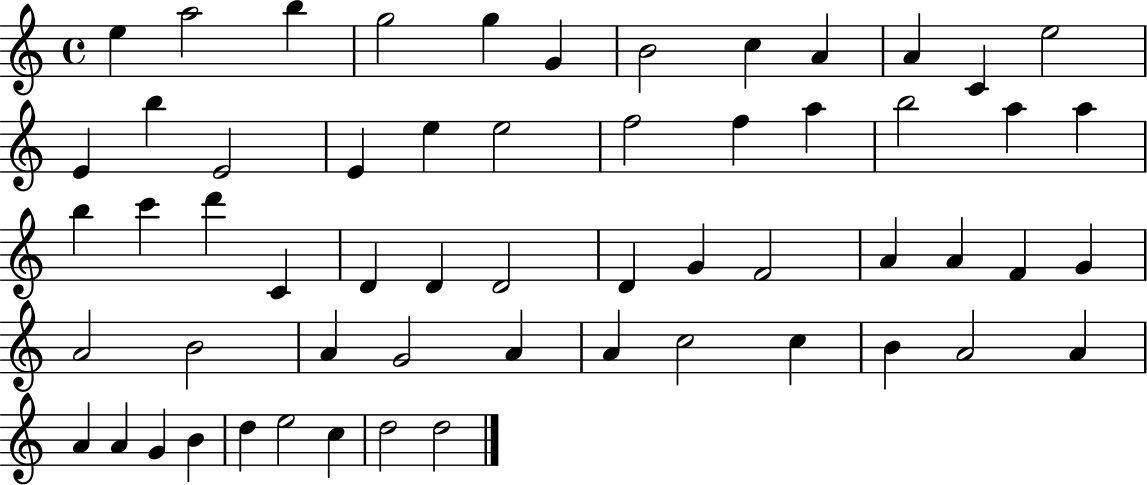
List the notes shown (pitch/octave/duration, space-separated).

E5/q A5/h B5/q G5/h G5/q G4/q B4/h C5/q A4/q A4/q C4/q E5/h E4/q B5/q E4/h E4/q E5/q E5/h F5/h F5/q A5/q B5/h A5/q A5/q B5/q C6/q D6/q C4/q D4/q D4/q D4/h D4/q G4/q F4/h A4/q A4/q F4/q G4/q A4/h B4/h A4/q G4/h A4/q A4/q C5/h C5/q B4/q A4/h A4/q A4/q A4/q G4/q B4/q D5/q E5/h C5/q D5/h D5/h